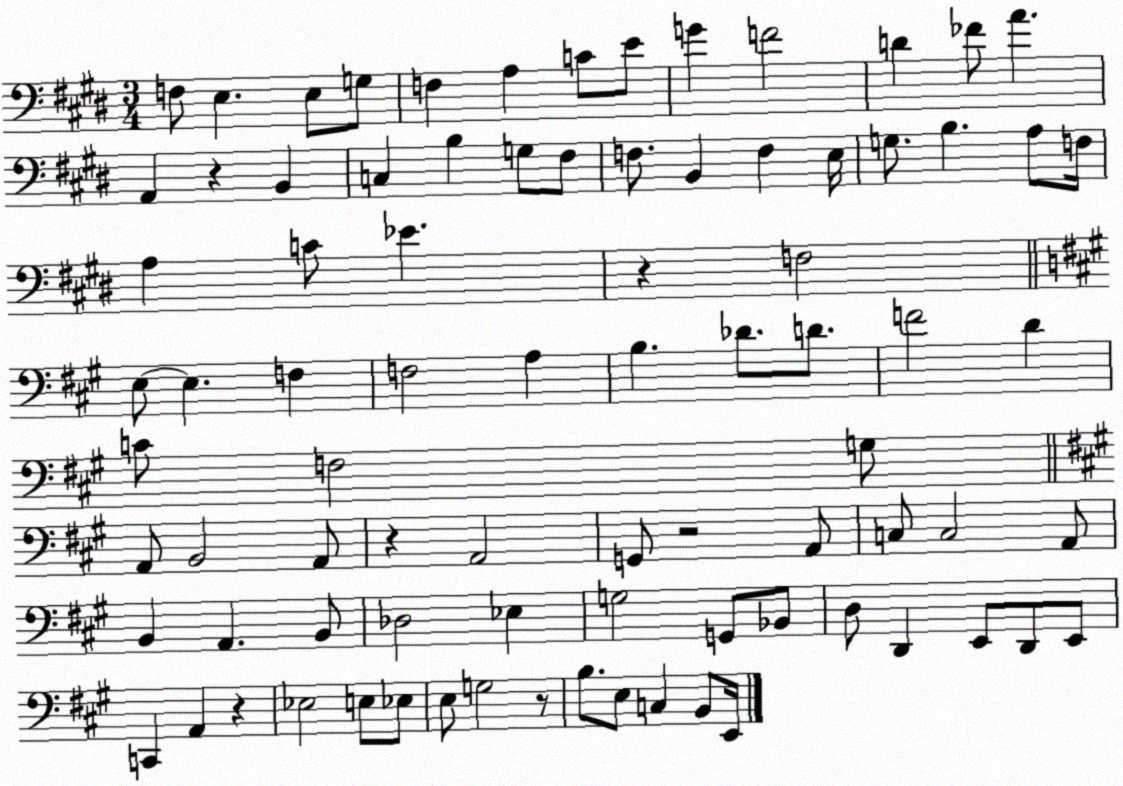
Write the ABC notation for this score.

X:1
T:
M:3/4
L:1/8
K:E clef=bass
=F, E,3 E, =G, | =F,2 A,2 =C E | =G2 =F4 | =D2 _F A3 |
A,,2 z2 B,,2 | =C,2 B,2 =G, F, | =F,3/2 B,,2 =F,2 E,/2 | =G,3/2 B,3 A, =F,/2 |
A,2 =C _E3 | z2 =F,4 ||
K:A clef=bass
E,- E,3 =F,2 | =F,4 A,2 | B,3 _D3/2 =D3/2 | =F4 D2 |
=C =F,4 =G, ||
K:A clef=bass
A,, B,,4 A,, | z2 A,,4 | =G,, z4 A,, | =C, =C,4 A,, |
B,,2 A,,3 B,, | _D,4 _E,2 | =G,4 =G,, _B,, | D, D,,2 E,, D,, E,, |
=C,,2 A,,2 z2 | _E,4 =E, _E, | E, =G,4 z | B,3/2 E, =C,2 B,, E,,/2 |]